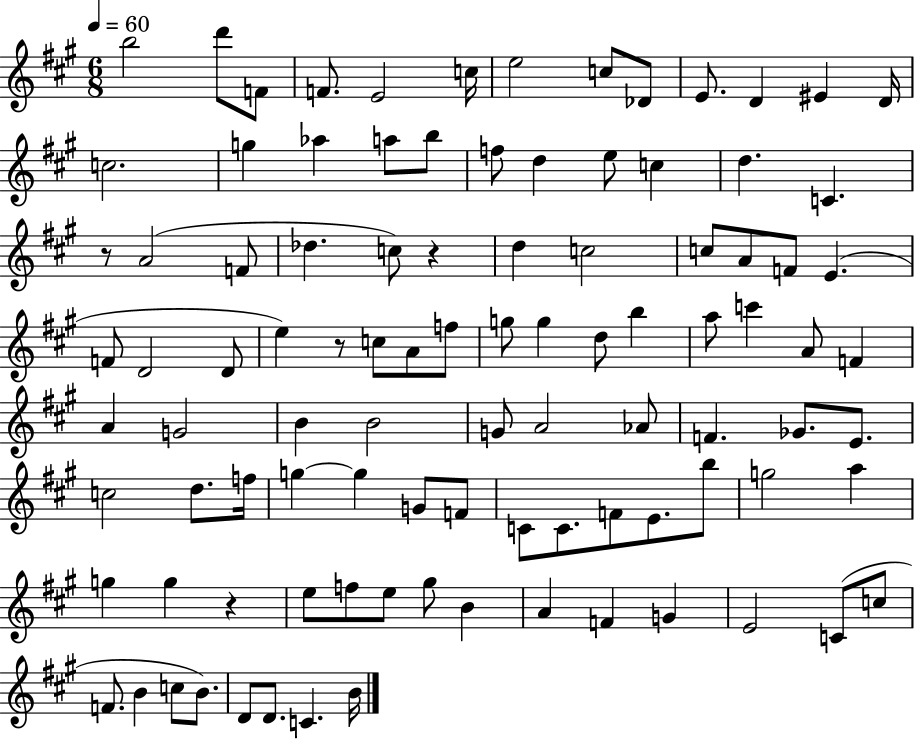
X:1
T:
M:6/8
L:1/8
Q:1/4=60
K:A
b4 d' =F | =F3/2 E4 =c/2 | e4 =c _D | E3/2 D2 ^E2 D/2 |
=c6 | =g2 _a2 =a b | =f d2 e =c2 | d3 =C3 |
z (A4 =F | _d3 =c) z2 | d2 =c4 | =c A =F (E3 |
=F D4 D | e2) z =c A =f | =g =g2 d b2 | a =c'2 A =F2 |
A2 =G4 | B2 B4 | =G A4 _A | =F3 _G3/2 E3/2 |
=c4 d3/2 =f/2 | =g2- =g2 =G =F | =C =C3/2 =F E3/2 b | =g4 a2 |
=g2 =g2 z2 | e =f e g B2 | A2 =F2 =G2 | E4 (=C =c |
=F3/2 B2 =c B3/2) | D D3/2 =C3 B/2 |]